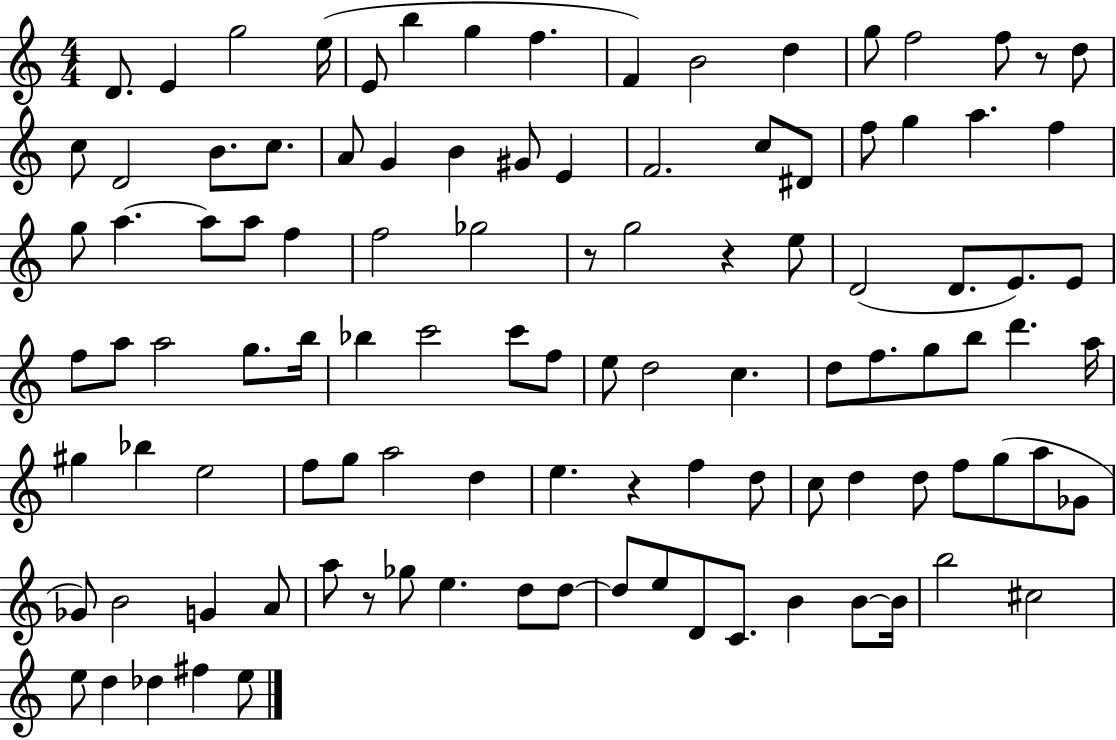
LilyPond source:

{
  \clef treble
  \numericTimeSignature
  \time 4/4
  \key c \major
  d'8. e'4 g''2 e''16( | e'8 b''4 g''4 f''4. | f'4) b'2 d''4 | g''8 f''2 f''8 r8 d''8 | \break c''8 d'2 b'8. c''8. | a'8 g'4 b'4 gis'8 e'4 | f'2. c''8 dis'8 | f''8 g''4 a''4. f''4 | \break g''8 a''4.~ a''8 a''8 f''4 | f''2 ges''2 | r8 g''2 r4 e''8 | d'2( d'8. e'8.) e'8 | \break f''8 a''8 a''2 g''8. b''16 | bes''4 c'''2 c'''8 f''8 | e''8 d''2 c''4. | d''8 f''8. g''8 b''8 d'''4. a''16 | \break gis''4 bes''4 e''2 | f''8 g''8 a''2 d''4 | e''4. r4 f''4 d''8 | c''8 d''4 d''8 f''8 g''8( a''8 ges'8 | \break ges'8) b'2 g'4 a'8 | a''8 r8 ges''8 e''4. d''8 d''8~ | d''8 e''8 d'8 c'8. b'4 b'8~ b'16 | b''2 cis''2 | \break e''8 d''4 des''4 fis''4 e''8 | \bar "|."
}